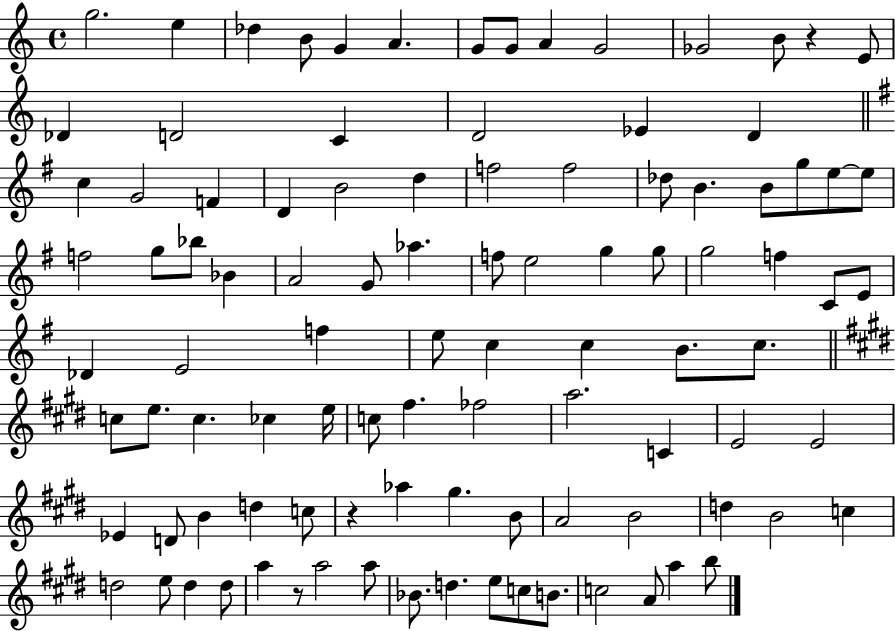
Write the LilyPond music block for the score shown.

{
  \clef treble
  \time 4/4
  \defaultTimeSignature
  \key c \major
  g''2. e''4 | des''4 b'8 g'4 a'4. | g'8 g'8 a'4 g'2 | ges'2 b'8 r4 e'8 | \break des'4 d'2 c'4 | d'2 ees'4 d'4 | \bar "||" \break \key g \major c''4 g'2 f'4 | d'4 b'2 d''4 | f''2 f''2 | des''8 b'4. b'8 g''8 e''8~ e''8 | \break f''2 g''8 bes''8 bes'4 | a'2 g'8 aes''4. | f''8 e''2 g''4 g''8 | g''2 f''4 c'8 e'8 | \break des'4 e'2 f''4 | e''8 c''4 c''4 b'8. c''8. | \bar "||" \break \key e \major c''8 e''8. c''4. ces''4 e''16 | c''8 fis''4. fes''2 | a''2. c'4 | e'2 e'2 | \break ees'4 d'8 b'4 d''4 c''8 | r4 aes''4 gis''4. b'8 | a'2 b'2 | d''4 b'2 c''4 | \break d''2 e''8 d''4 d''8 | a''4 r8 a''2 a''8 | bes'8. d''4. e''8 c''8 b'8. | c''2 a'8 a''4 b''8 | \break \bar "|."
}